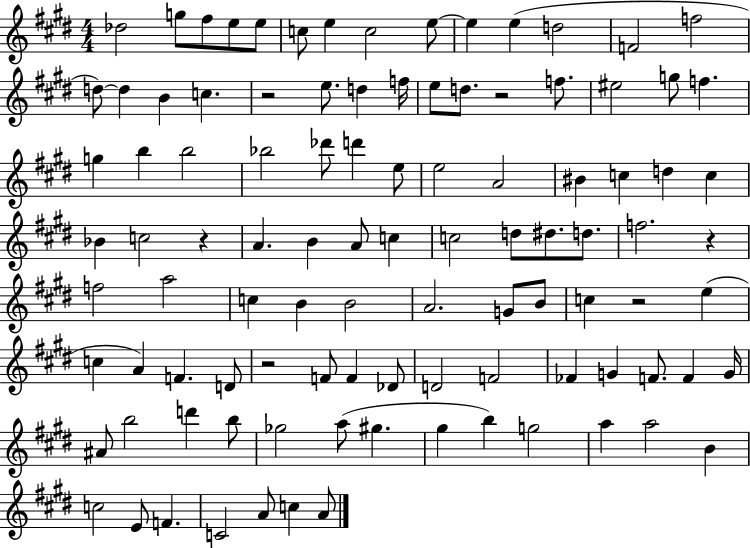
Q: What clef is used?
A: treble